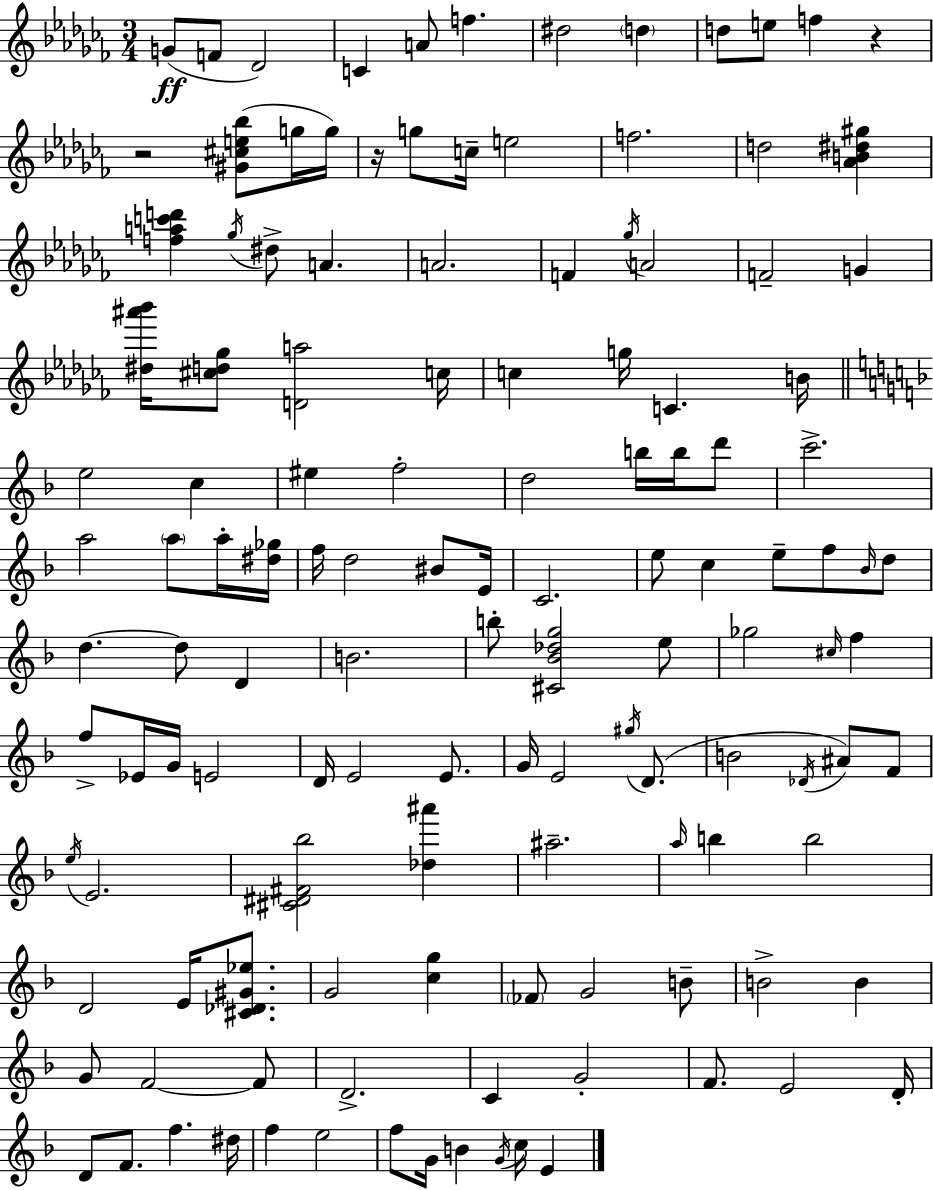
X:1
T:
M:3/4
L:1/8
K:Abm
(!ff!=G =F D4) | =C2 =A =f3 | ^d4 =d2 | =d =e =f2 z2 |
z4 ([^G^c=eb] =g/2 =g/2) | z/2 =g !tenuto!=c/2 =e4 | =f6 | =d4 [A=B^d^g]2 |
[=f=a=c'=d']2 {/g/2} !accent!^d =A3 | =A6 | =F2 {/g/2} =A4 | !tenuto!=F4 =G2 |
[^d^a'b']/2 [^c=dg] [=D=a]4 =c/2 | =c2 =g/2 =C3 =B/2 ||
K:Dm
e4 c2 | ^e2 .f4 | d4 =b/2 =b/2 d' | !accent!c'6 |
a4 a .a/2 [^d_g]/2 | f/2 d4 ^B E/2 | C6 | e c2 !tenuto!e f {B/2} d |
d3- d D2 | =B6 | .=b [^C_B_dg]4 e | _g4 {^c/2} f2 |
!accent!f _E/2 G/2 =E4 | D/2 E4 E3/2 | G/2 E4 {/^g/2} (D3/2 | =B4 {/_D/2} ^A) F |
{/e/2} E6 | [^C^D^Fb]4 [_d^a']2 | !tenuto!^a6 | {a/2} =b2 =b4 |
D4 E/2 [^C_D^G_e]3/2 | G4 [cg]2 | _F G4 !tenuto!=B | !accent!=B4 =B2 |
G F4- F | !accent!D6 | C2 .G4 | F3/2 E4 .D/2 |
D F3/2 f3 ^d/2 | f2 e4 | f G/2 =B2 {/G/2} c/2 E2 |]